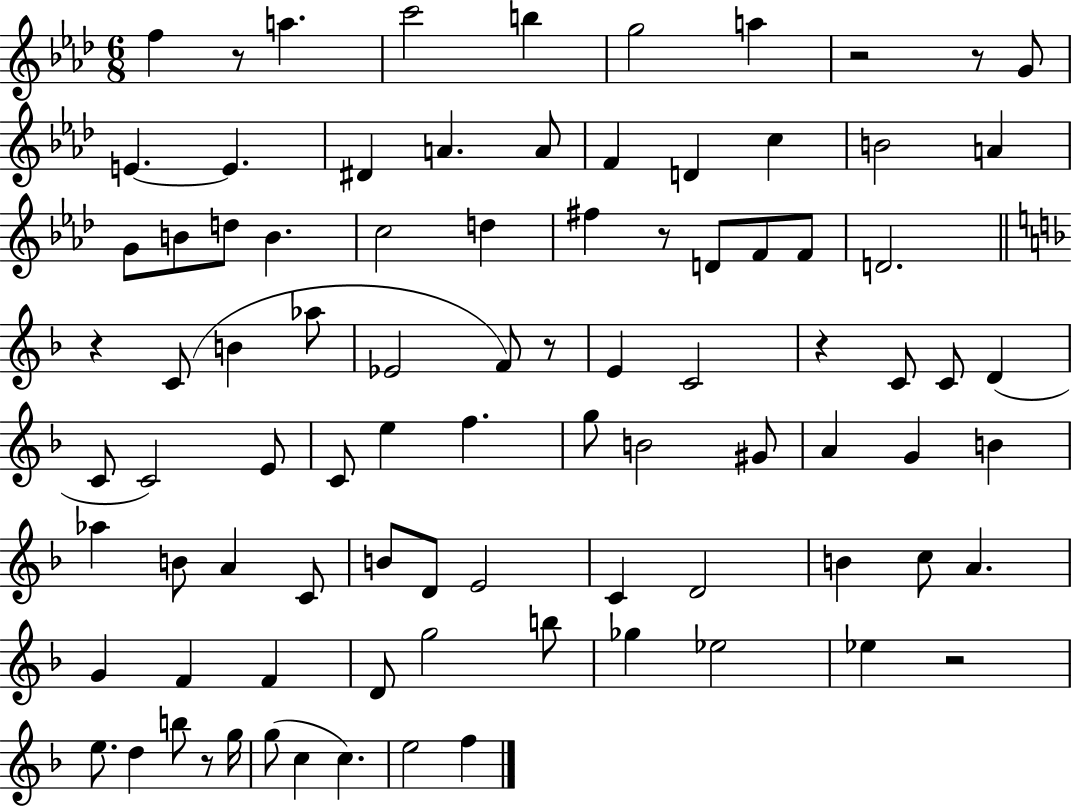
F5/q R/e A5/q. C6/h B5/q G5/h A5/q R/h R/e G4/e E4/q. E4/q. D#4/q A4/q. A4/e F4/q D4/q C5/q B4/h A4/q G4/e B4/e D5/e B4/q. C5/h D5/q F#5/q R/e D4/e F4/e F4/e D4/h. R/q C4/e B4/q Ab5/e Eb4/h F4/e R/e E4/q C4/h R/q C4/e C4/e D4/q C4/e C4/h E4/e C4/e E5/q F5/q. G5/e B4/h G#4/e A4/q G4/q B4/q Ab5/q B4/e A4/q C4/e B4/e D4/e E4/h C4/q D4/h B4/q C5/e A4/q. G4/q F4/q F4/q D4/e G5/h B5/e Gb5/q Eb5/h Eb5/q R/h E5/e. D5/q B5/e R/e G5/s G5/e C5/q C5/q. E5/h F5/q